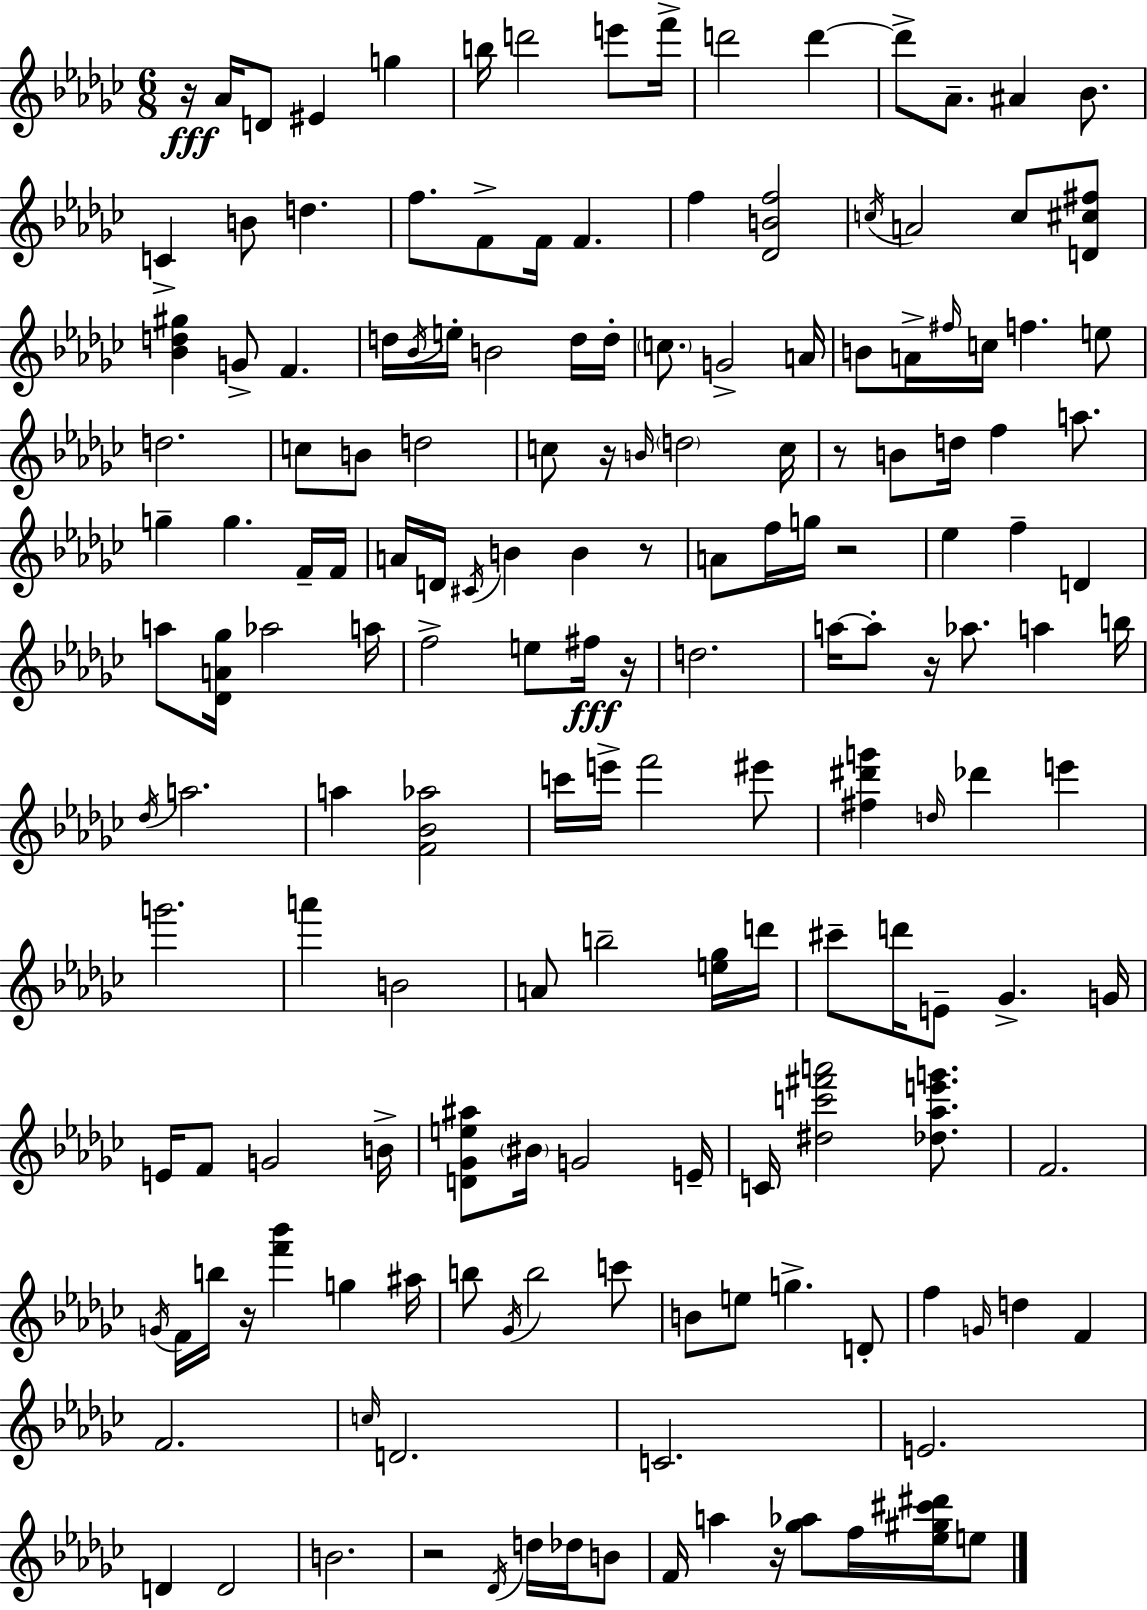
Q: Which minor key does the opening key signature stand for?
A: Eb minor